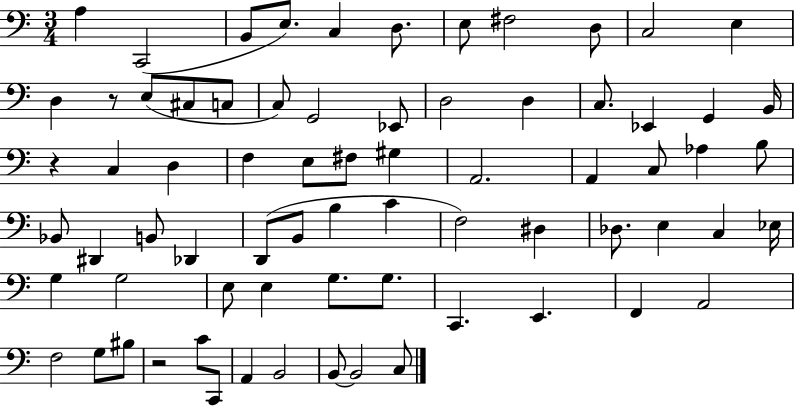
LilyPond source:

{
  \clef bass
  \numericTimeSignature
  \time 3/4
  \key c \major
  a4 c,2( | b,8 e8.) c4 d8. | e8 fis2 d8 | c2 e4 | \break d4 r8 e8( cis8 c8 | c8) g,2 ees,8 | d2 d4 | c8. ees,4 g,4 b,16 | \break r4 c4 d4 | f4 e8 fis8 gis4 | a,2. | a,4 c8 aes4 b8 | \break bes,8 dis,4 b,8 des,4 | d,8( b,8 b4 c'4 | f2) dis4 | des8. e4 c4 ees16 | \break g4 g2 | e8 e4 g8. g8. | c,4. e,4. | f,4 a,2 | \break f2 g8 bis8 | r2 c'8 c,8 | a,4 b,2 | b,8~ b,2 c8 | \break \bar "|."
}